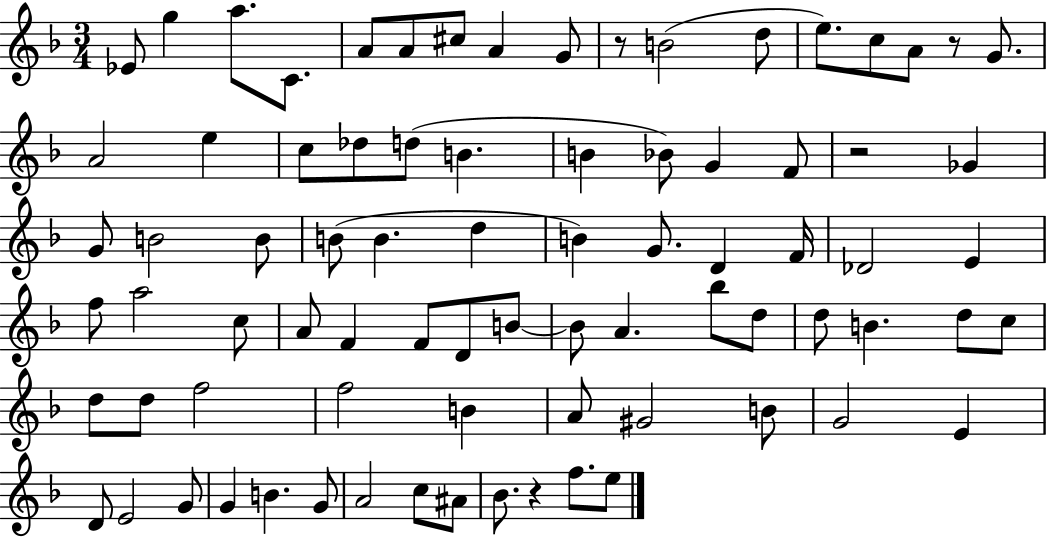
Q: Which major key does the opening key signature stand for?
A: F major